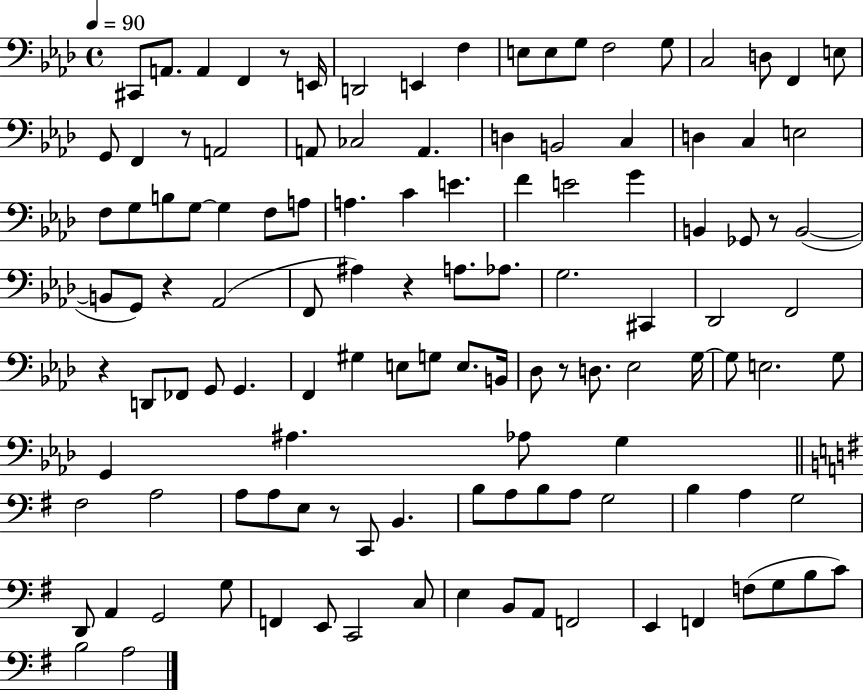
{
  \clef bass
  \time 4/4
  \defaultTimeSignature
  \key aes \major
  \tempo 4 = 90
  cis,8 a,8. a,4 f,4 r8 e,16 | d,2 e,4 f4 | e8 e8 g8 f2 g8 | c2 d8 f,4 e8 | \break g,8 f,4 r8 a,2 | a,8 ces2 a,4. | d4 b,2 c4 | d4 c4 e2 | \break f8 g8 b8 g8~ g4 f8 a8 | a4. c'4 e'4. | f'4 e'2 g'4 | b,4 ges,8 r8 b,2~( | \break b,8 g,8) r4 aes,2( | f,8 ais4) r4 a8. aes8. | g2. cis,4 | des,2 f,2 | \break r4 d,8 fes,8 g,8 g,4. | f,4 gis4 e8 g8 e8. b,16 | des8 r8 d8. ees2 g16~ | g8 e2. g8 | \break g,4 ais4. aes8 g4 | \bar "||" \break \key g \major fis2 a2 | a8 a8 e8 r8 c,8 b,4. | b8 a8 b8 a8 g2 | b4 a4 g2 | \break d,8 a,4 g,2 g8 | f,4 e,8 c,2 c8 | e4 b,8 a,8 f,2 | e,4 f,4 f8( g8 b8 c'8) | \break b2 a2 | \bar "|."
}